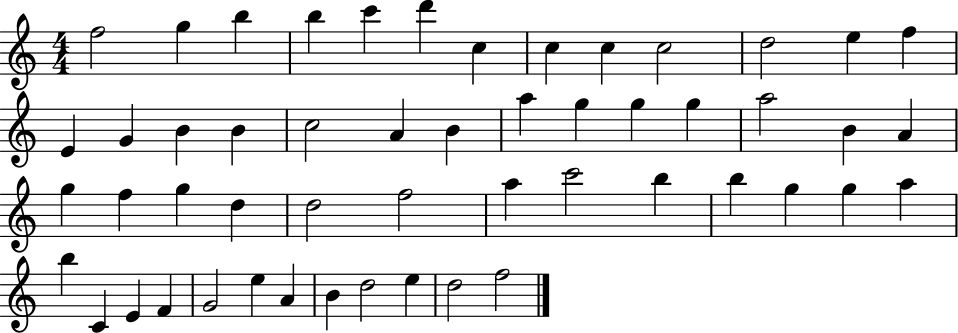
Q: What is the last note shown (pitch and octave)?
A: F5